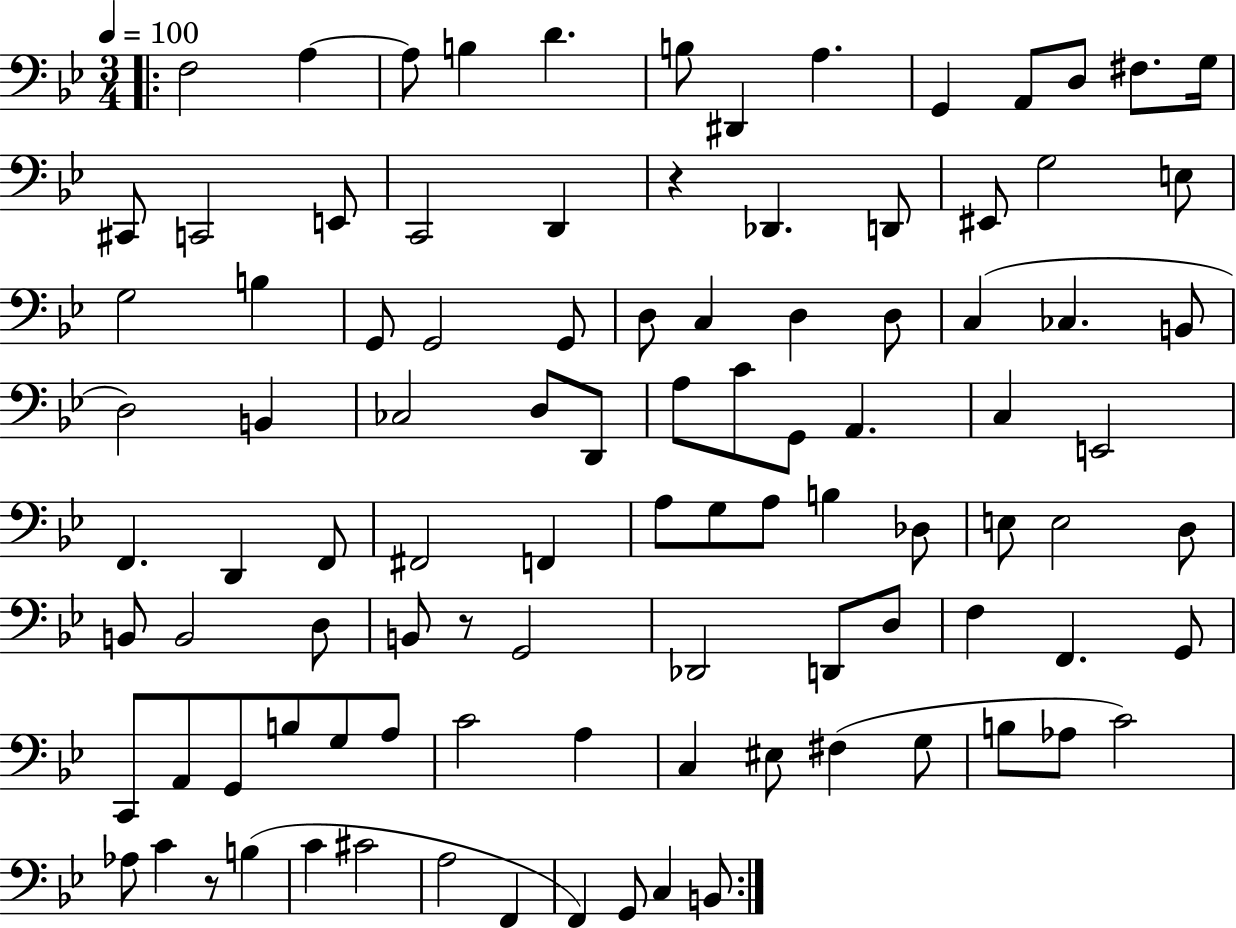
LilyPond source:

{
  \clef bass
  \numericTimeSignature
  \time 3/4
  \key bes \major
  \tempo 4 = 100
  \repeat volta 2 { \bar ".|:" f2 a4~ | a8 b4 d'4. | b8 dis,4 a4. | g,4 a,8 d8 fis8. g16 | \break cis,8 c,2 e,8 | c,2 d,4 | r4 des,4. d,8 | eis,8 g2 e8 | \break g2 b4 | g,8 g,2 g,8 | d8 c4 d4 d8 | c4( ces4. b,8 | \break d2) b,4 | ces2 d8 d,8 | a8 c'8 g,8 a,4. | c4 e,2 | \break f,4. d,4 f,8 | fis,2 f,4 | a8 g8 a8 b4 des8 | e8 e2 d8 | \break b,8 b,2 d8 | b,8 r8 g,2 | des,2 d,8 d8 | f4 f,4. g,8 | \break c,8 a,8 g,8 b8 g8 a8 | c'2 a4 | c4 eis8 fis4( g8 | b8 aes8 c'2) | \break aes8 c'4 r8 b4( | c'4 cis'2 | a2 f,4 | f,4) g,8 c4 b,8 | \break }
}